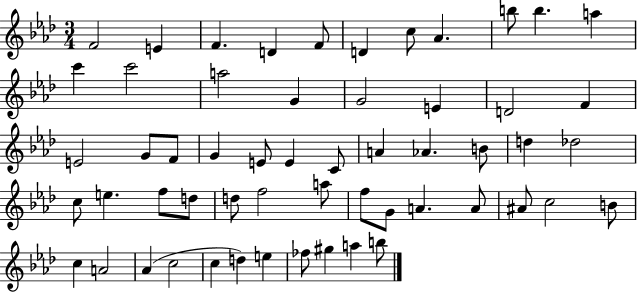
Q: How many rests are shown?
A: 0